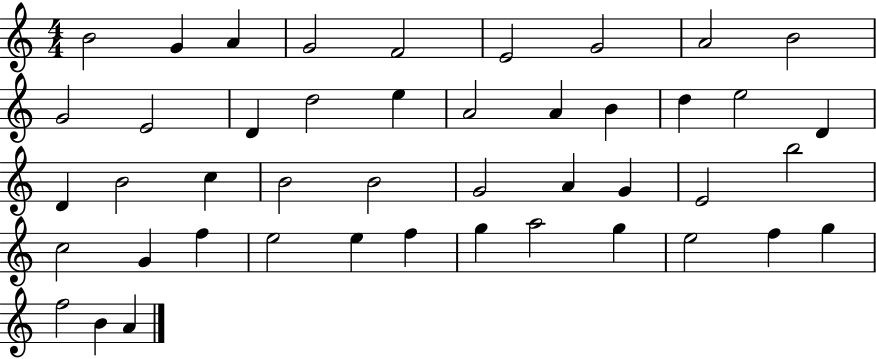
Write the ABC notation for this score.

X:1
T:
M:4/4
L:1/8
K:C
B4 G2 A2 | G4 F4 | E4 G4 | A4 B4 |
G4 E4 | D2 d4 e2 | A4 A2 B2 | d2 e4 D2 |
D2 B4 c2 | B4 B4 | G4 A2 G2 | E4 b4 |
c4 G2 f2 | e4 e2 f2 | g2 a4 g2 | e4 f2 g2 |
f4 B2 A2 |]